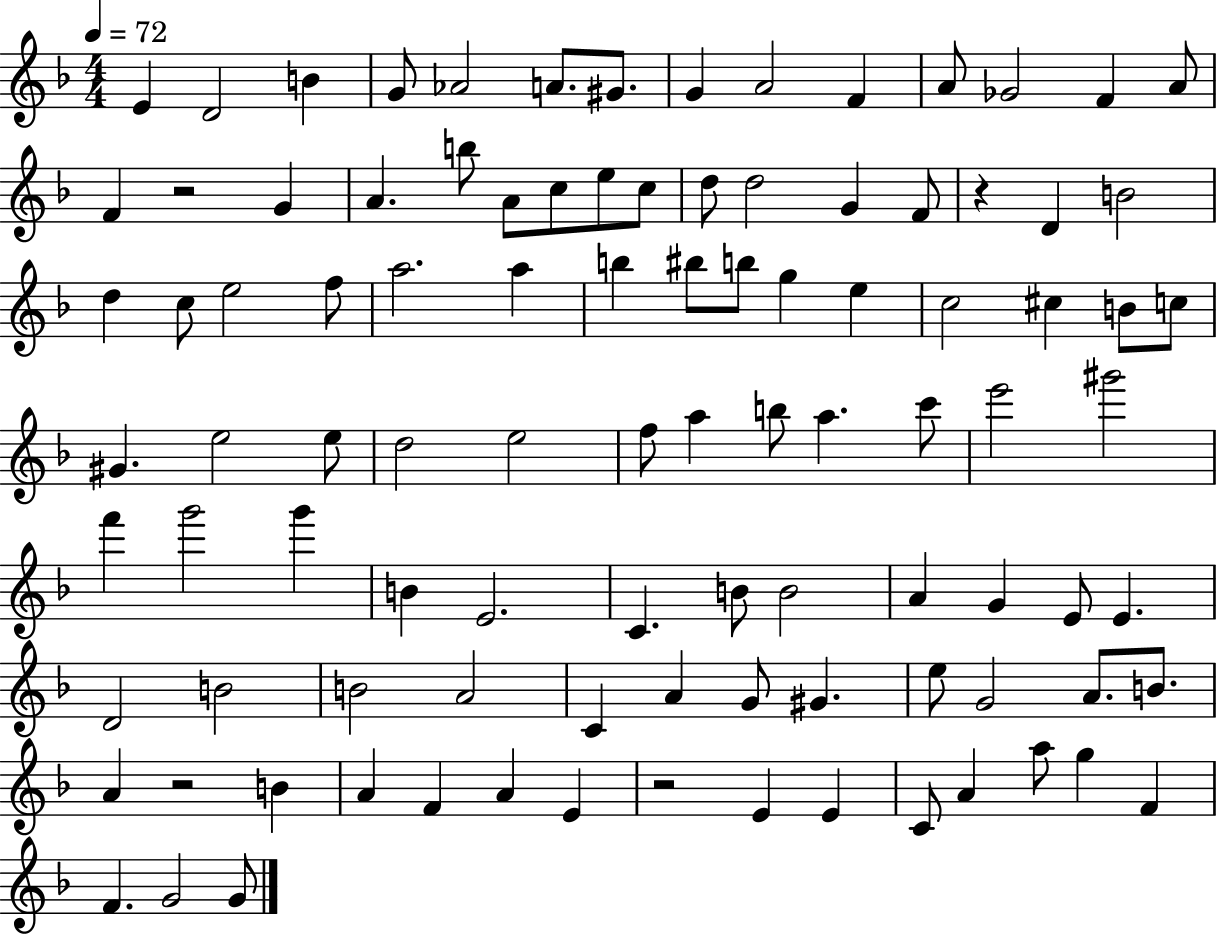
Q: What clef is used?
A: treble